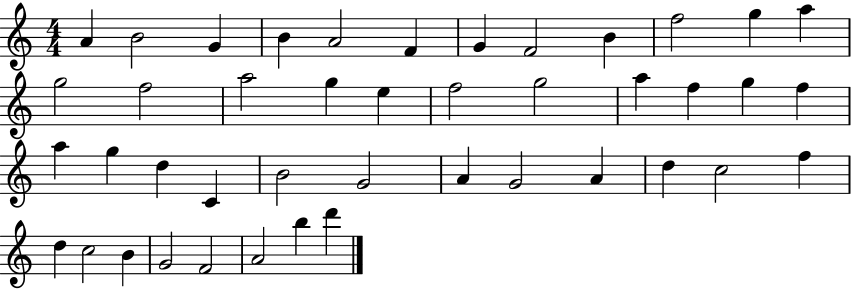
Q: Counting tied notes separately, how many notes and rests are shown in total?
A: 43